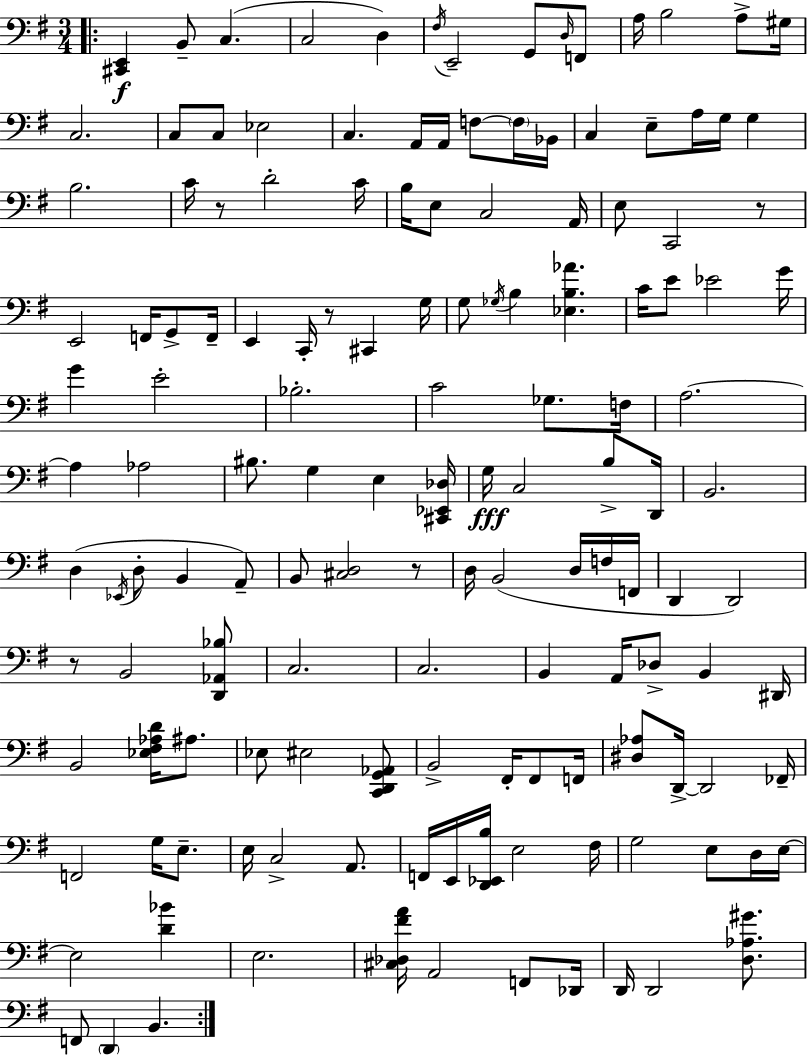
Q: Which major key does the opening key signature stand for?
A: G major